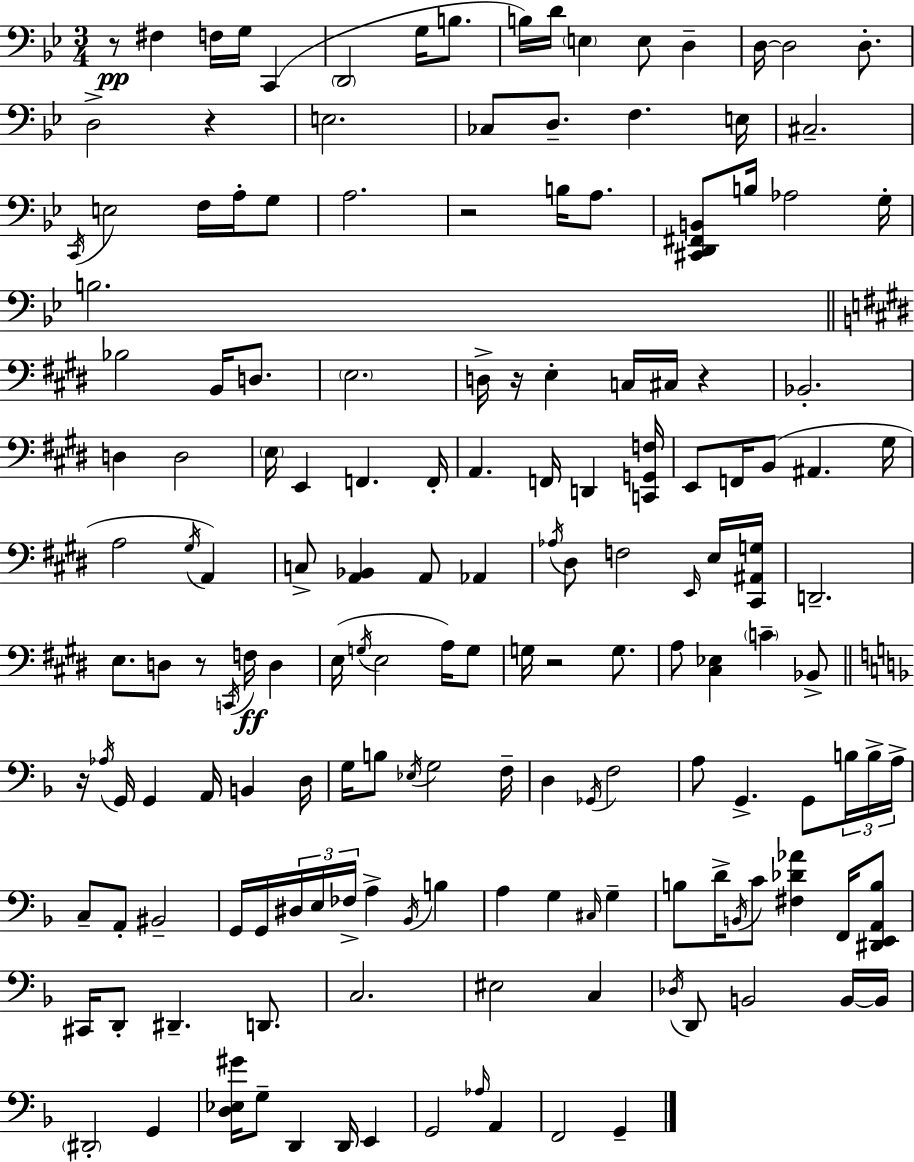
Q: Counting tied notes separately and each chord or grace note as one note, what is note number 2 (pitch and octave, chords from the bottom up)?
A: F3